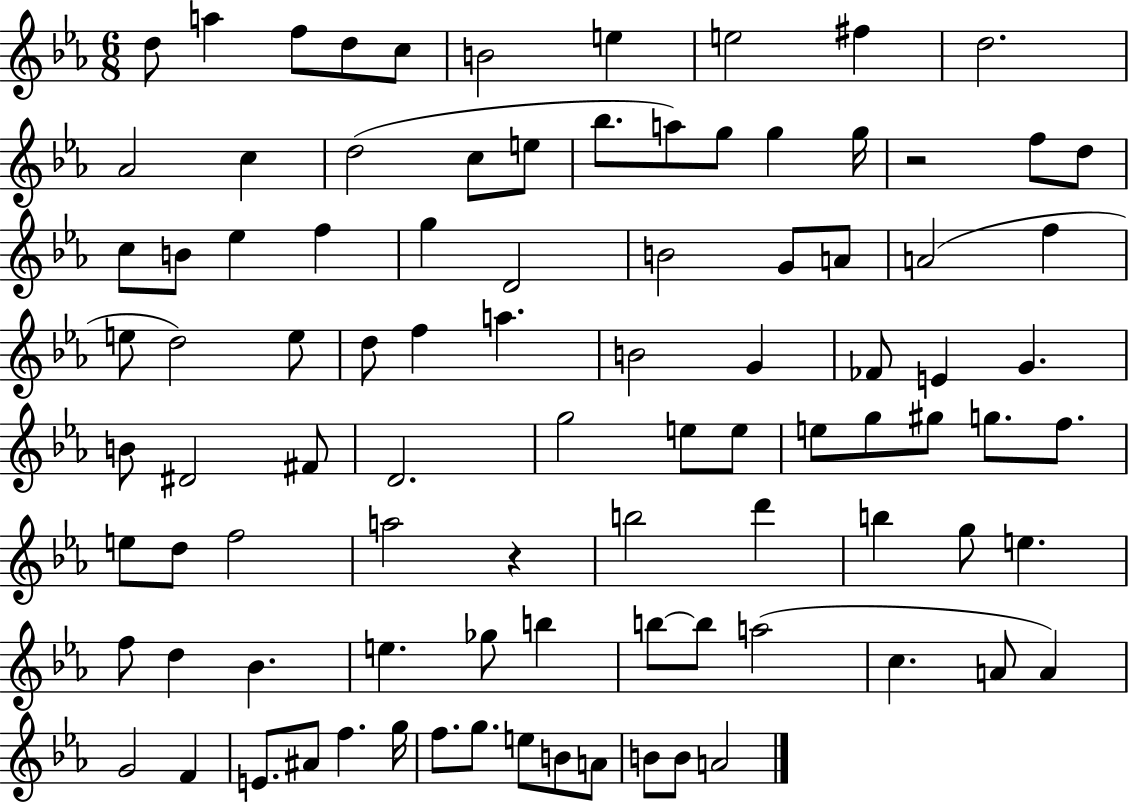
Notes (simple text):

D5/e A5/q F5/e D5/e C5/e B4/h E5/q E5/h F#5/q D5/h. Ab4/h C5/q D5/h C5/e E5/e Bb5/e. A5/e G5/e G5/q G5/s R/h F5/e D5/e C5/e B4/e Eb5/q F5/q G5/q D4/h B4/h G4/e A4/e A4/h F5/q E5/e D5/h E5/e D5/e F5/q A5/q. B4/h G4/q Fb4/e E4/q G4/q. B4/e D#4/h F#4/e D4/h. G5/h E5/e E5/e E5/e G5/e G#5/e G5/e. F5/e. E5/e D5/e F5/h A5/h R/q B5/h D6/q B5/q G5/e E5/q. F5/e D5/q Bb4/q. E5/q. Gb5/e B5/q B5/e B5/e A5/h C5/q. A4/e A4/q G4/h F4/q E4/e. A#4/e F5/q. G5/s F5/e. G5/e. E5/e B4/e A4/e B4/e B4/e A4/h